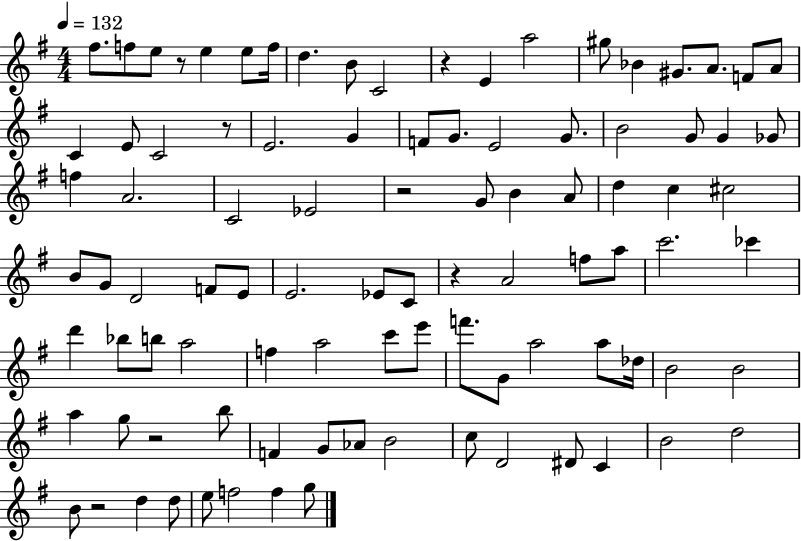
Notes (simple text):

F#5/e. F5/e E5/e R/e E5/q E5/e F5/s D5/q. B4/e C4/h R/q E4/q A5/h G#5/e Bb4/q G#4/e. A4/e. F4/e A4/e C4/q E4/e C4/h R/e E4/h. G4/q F4/e G4/e. E4/h G4/e. B4/h G4/e G4/q Gb4/e F5/q A4/h. C4/h Eb4/h R/h G4/e B4/q A4/e D5/q C5/q C#5/h B4/e G4/e D4/h F4/e E4/e E4/h. Eb4/e C4/e R/q A4/h F5/e A5/e C6/h. Cb6/q D6/q Bb5/e B5/e A5/h F5/q A5/h C6/e E6/e F6/e. G4/e A5/h A5/e Db5/s B4/h B4/h A5/q G5/e R/h B5/e F4/q G4/e Ab4/e B4/h C5/e D4/h D#4/e C4/q B4/h D5/h B4/e R/h D5/q D5/e E5/e F5/h F5/q G5/e